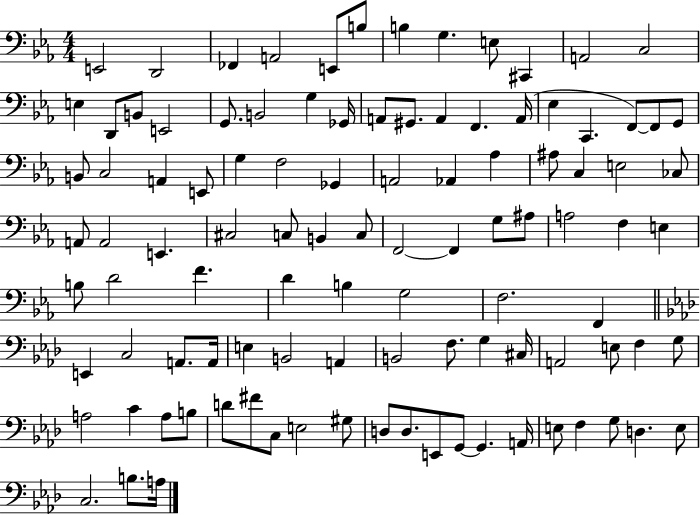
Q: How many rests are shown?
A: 0